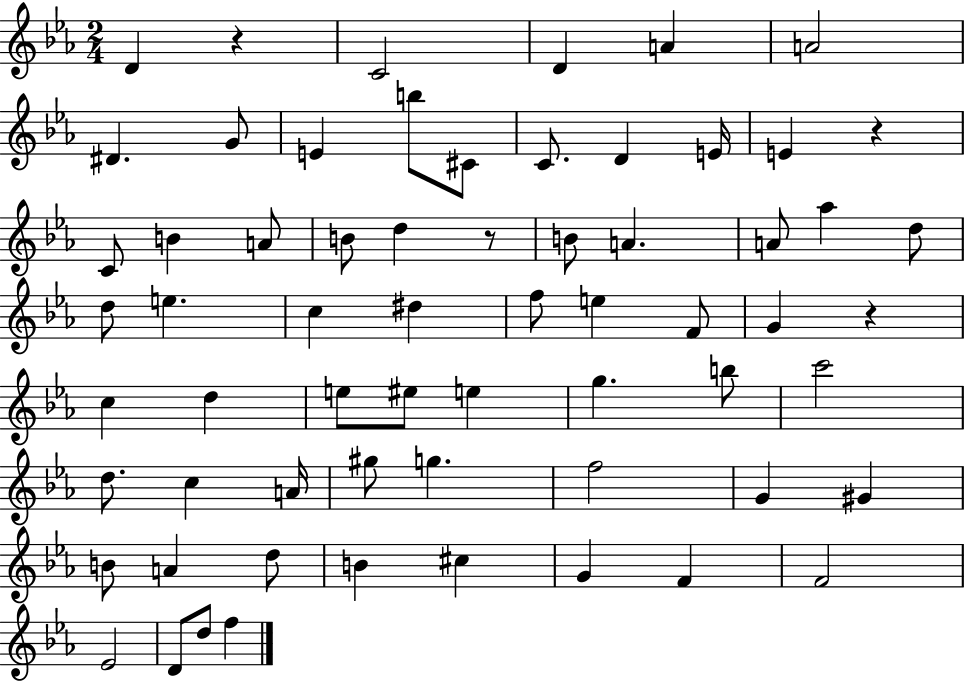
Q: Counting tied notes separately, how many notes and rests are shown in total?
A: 64